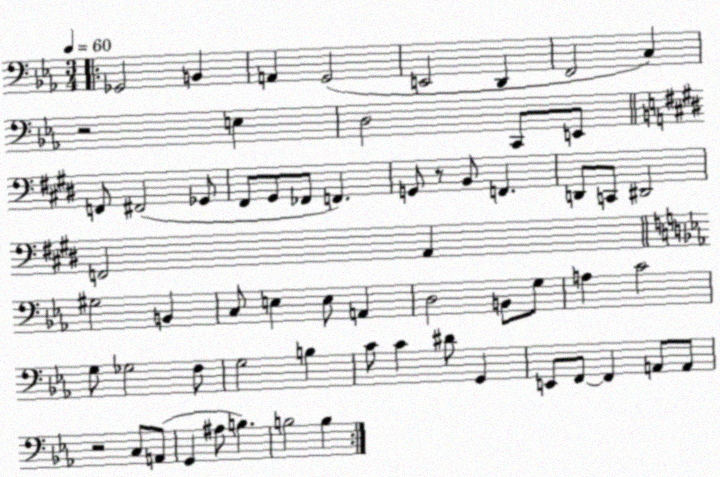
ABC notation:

X:1
T:
M:3/4
L:1/8
Q:1/4=60
K:Eb clef=bass
|: _G,,4 =B,,2 | =A,,2 (G,,4 | =E,,4 D,,2 | F,,4 C,2) |
z4 =E,2 | D,4 C,, =E,, ||
K:E clef=bass
=F,, (^F,,4 _G,, | F,, G,, _F,, =F,,3) | =G,, z B,, =F,,3 | =D,, =C,, ^D,,4 |
=F,,4 A,,2 ||
K:Eb clef=bass
^G,4 =B,,2 | C, =E,2 =E, =A,,2 | D,4 =B,, G, | =A,2 C4 |
G, _G,4 F, | G,4 =B,2 | C C2 ^D G,,2 | =E,, F,,- F,,2 =A,, =A,, |
z4 C, (=A,, | G,,2 ^A, =B,3) | =B,4 =B,2 :|